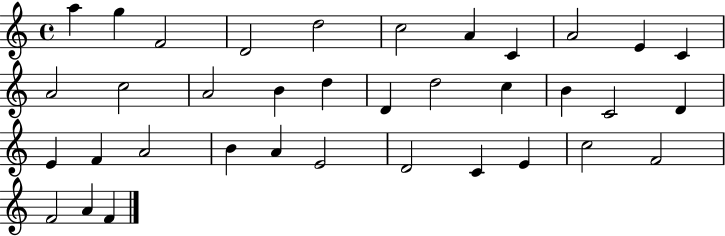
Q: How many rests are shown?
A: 0